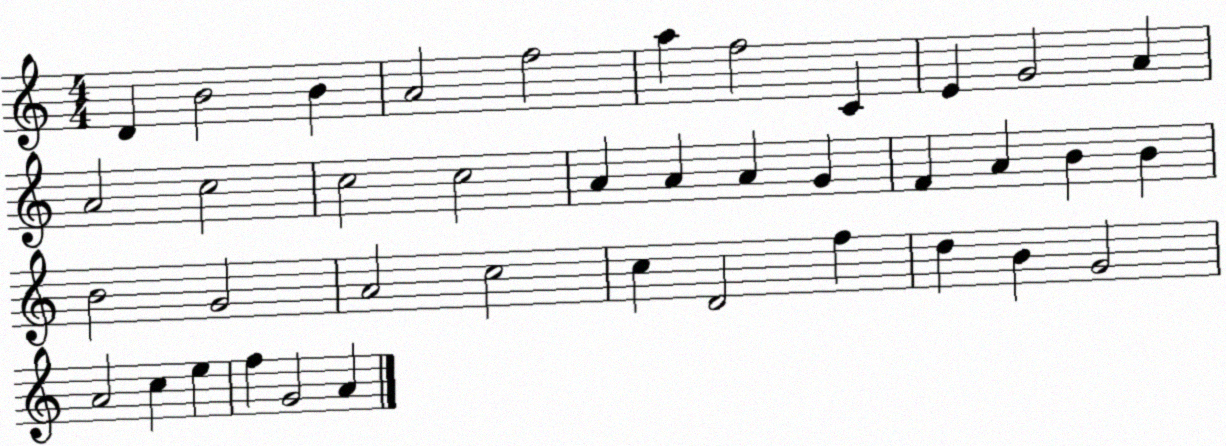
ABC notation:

X:1
T:
M:4/4
L:1/8
K:C
D2 B4 B2 | A4 f4 | a2 f4 C2 | E2 G4 A2 |
A4 c4 | c4 c4 | A2 A2 A2 G2 | F2 A2 B2 B2 |
B4 G4 | A4 c4 | c2 D4 f2 | d2 B2 G4 |
A4 c2 e2 | f2 G4 A2 |]